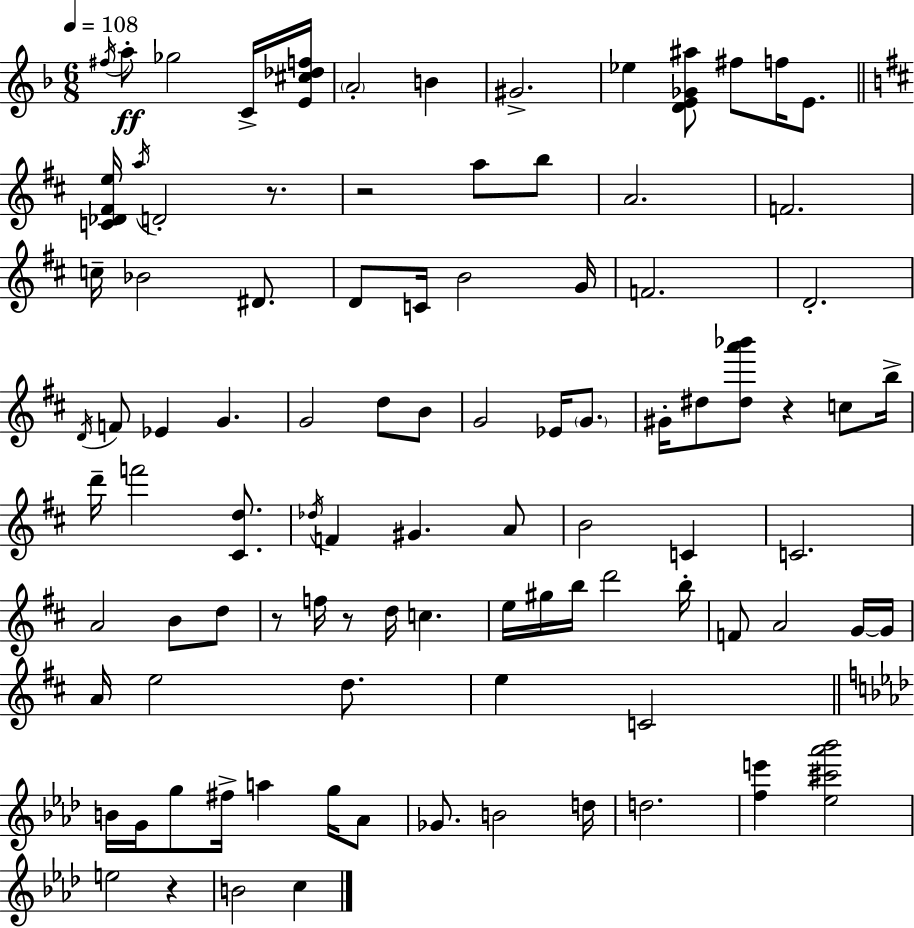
X:1
T:
M:6/8
L:1/8
Q:1/4=108
K:Dm
{/^f/2} !ff!.a _g4 !accent!C/2 [E^c_d=f]/2 | .A4 =B2 | !accent!^G6 | _e2 [D=E_G^a] ^f =f/2 =E3/2 ||
K:D
[=C_DFe]/2 {/a/2} .=D4 z3/2 | z4 a b | A6 | =F6 |
!tenuto!=c/2 _B4 ^D3/2 | D =C/2 B4 G/2 | =F6 | .D6 |
{/D/2} =F _E2 G3 | G4 d B | G4 _E/2 G3/2 | .^G/2 ^d [^da'_b'] z2 =c !accent!=b/2 |
!tenuto!d'/2 =f'4 [Cd]3/2 | {/_d/2} =F2 ^G3 A | B4 =C2 | =C6 |
A4 B d | z =f/2 z d/2 =c3 | e/2 ^g/2 b/2 d'4 .b/2 | =F A4 G/2- G/2 |
A/2 e4 d3/2 | e2 =C4 ||
K:Ab
=B/2 G/2 g !accent!^f/2 =a2 g/2 _A | _G3/2 =B4 =d/2 | =d6 | [f=e']2 [_e^c'a'b']4 |
=e4 z2 | =B4 c2 |]